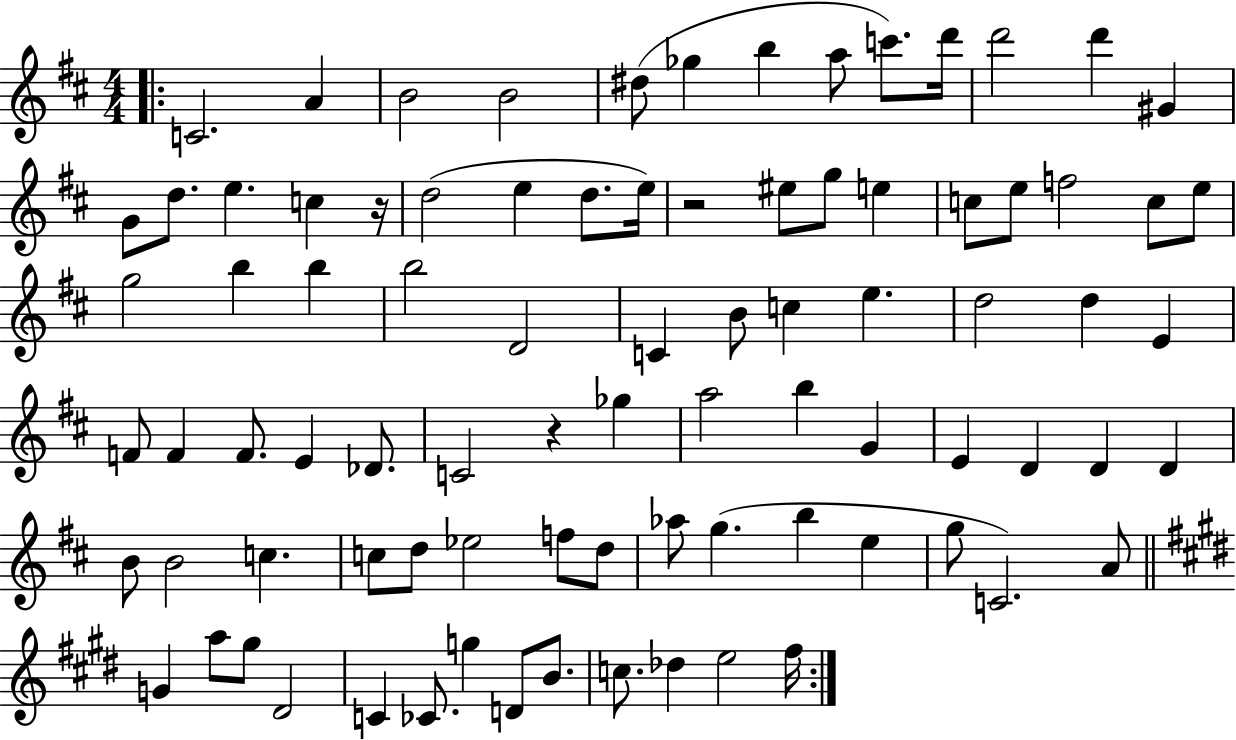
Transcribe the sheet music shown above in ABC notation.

X:1
T:
M:4/4
L:1/8
K:D
|: =C6 A2 | B4 B4 | (^d _g2 b2 a =c'3/2) =d'/2 | d'4 d'2 ^G2 |
G d3/2 e3 =c2 z/2 | (d4 e2 d3/2 e/2) | z4 ^e g =e2 | =c e =f4 =c e |
g4 b2 b2 | b4 D4 | =C2 B =c2 e3 | d4 d2 E2 |
=F =F2 =F3/2 E2 _D3/2 | =C4 z2 _g2 | a4 b2 G2 | E2 D2 D2 D2 |
B B4 =c3 | =c d _e4 =f d | _a (g3 b2 e2 | g =C6) A ||
K:E
=G2 a ^g D4 | =C2 _C3/2 =g2 =D B3/2 | =c3/2 _d2 e4 f/2 :|